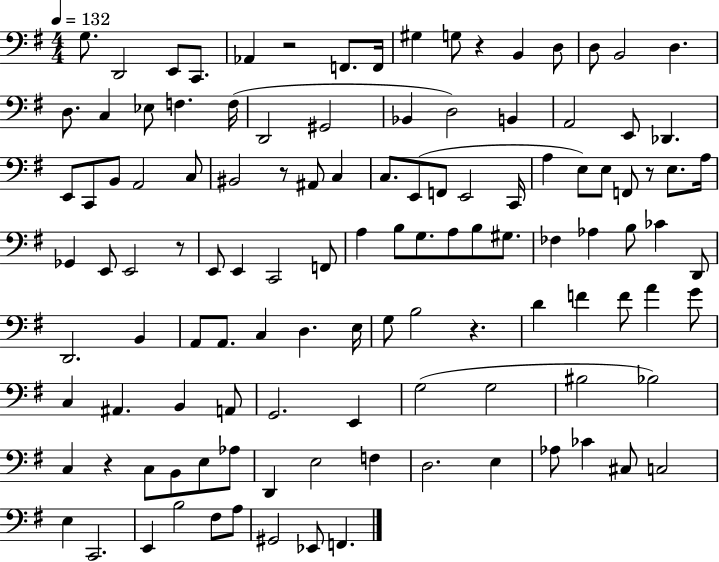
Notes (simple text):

G3/e. D2/h E2/e C2/e. Ab2/q R/h F2/e. F2/s G#3/q G3/e R/q B2/q D3/e D3/e B2/h D3/q. D3/e. C3/q Eb3/e F3/q. F3/s D2/h G#2/h Bb2/q D3/h B2/q A2/h E2/e Db2/q. E2/e C2/e B2/e A2/h C3/e B#2/h R/e A#2/e C3/q C3/e. E2/e F2/e E2/h C2/s A3/q E3/e E3/e F2/e R/e E3/e. A3/s Gb2/q E2/e E2/h R/e E2/e E2/q C2/h F2/e A3/q B3/e G3/e. A3/e B3/e G#3/e. Fb3/q Ab3/q B3/e Cb4/q D2/e D2/h. B2/q A2/e A2/e. C3/q D3/q. E3/s G3/e B3/h R/q. D4/q F4/q F4/e A4/q G4/e C3/q A#2/q. B2/q A2/e G2/h. E2/q G3/h G3/h B#3/h Bb3/h C3/q R/q C3/e B2/e E3/e Ab3/e D2/q E3/h F3/q D3/h. E3/q Ab3/e Cb4/q C#3/e C3/h E3/q C2/h. E2/q B3/h F#3/e A3/e G#2/h Eb2/e F2/q.